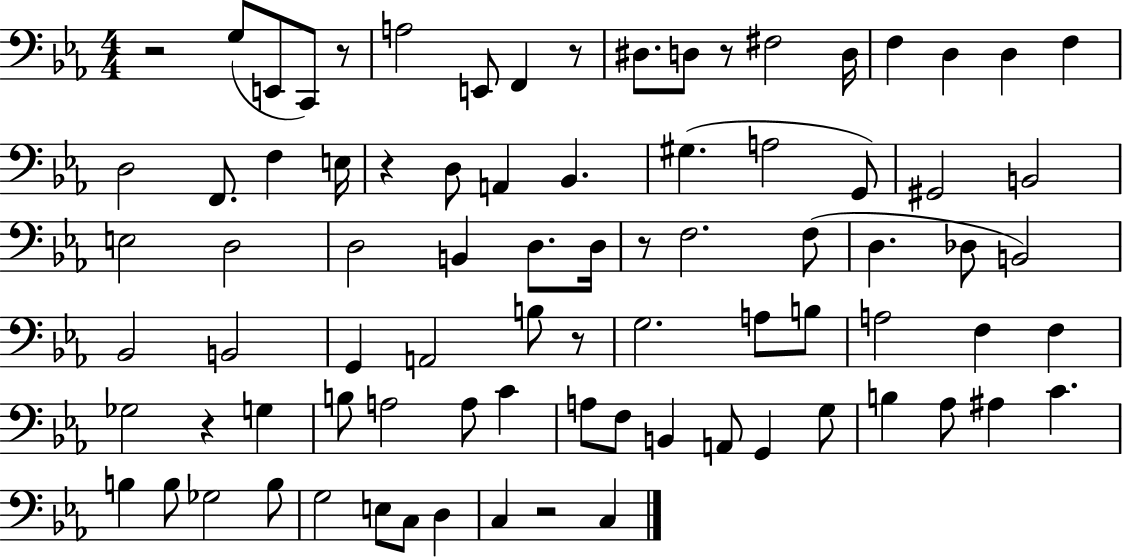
{
  \clef bass
  \numericTimeSignature
  \time 4/4
  \key ees \major
  r2 g8( e,8 c,8) r8 | a2 e,8 f,4 r8 | dis8. d8 r8 fis2 d16 | f4 d4 d4 f4 | \break d2 f,8. f4 e16 | r4 d8 a,4 bes,4. | gis4.( a2 g,8) | gis,2 b,2 | \break e2 d2 | d2 b,4 d8. d16 | r8 f2. f8( | d4. des8 b,2) | \break bes,2 b,2 | g,4 a,2 b8 r8 | g2. a8 b8 | a2 f4 f4 | \break ges2 r4 g4 | b8 a2 a8 c'4 | a8 f8 b,4 a,8 g,4 g8 | b4 aes8 ais4 c'4. | \break b4 b8 ges2 b8 | g2 e8 c8 d4 | c4 r2 c4 | \bar "|."
}